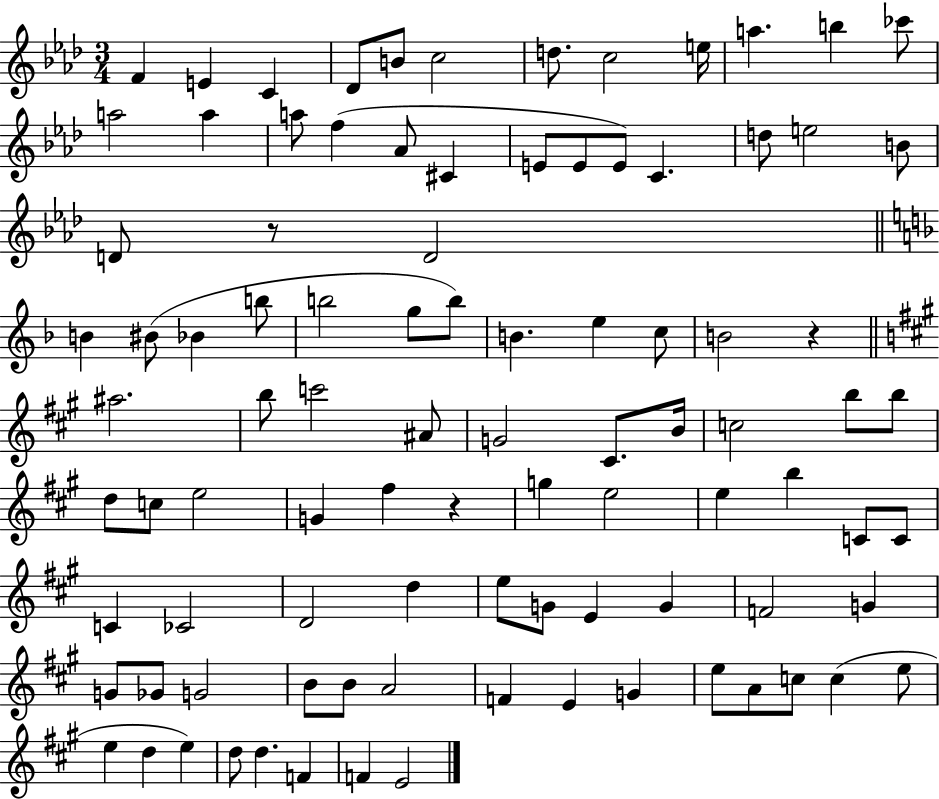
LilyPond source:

{
  \clef treble
  \numericTimeSignature
  \time 3/4
  \key aes \major
  f'4 e'4 c'4 | des'8 b'8 c''2 | d''8. c''2 e''16 | a''4. b''4 ces'''8 | \break a''2 a''4 | a''8 f''4( aes'8 cis'4 | e'8 e'8 e'8) c'4. | d''8 e''2 b'8 | \break d'8 r8 d'2 | \bar "||" \break \key d \minor b'4 bis'8( bes'4 b''8 | b''2 g''8 b''8) | b'4. e''4 c''8 | b'2 r4 | \break \bar "||" \break \key a \major ais''2. | b''8 c'''2 ais'8 | g'2 cis'8. b'16 | c''2 b''8 b''8 | \break d''8 c''8 e''2 | g'4 fis''4 r4 | g''4 e''2 | e''4 b''4 c'8 c'8 | \break c'4 ces'2 | d'2 d''4 | e''8 g'8 e'4 g'4 | f'2 g'4 | \break g'8 ges'8 g'2 | b'8 b'8 a'2 | f'4 e'4 g'4 | e''8 a'8 c''8 c''4( e''8 | \break e''4 d''4 e''4) | d''8 d''4. f'4 | f'4 e'2 | \bar "|."
}